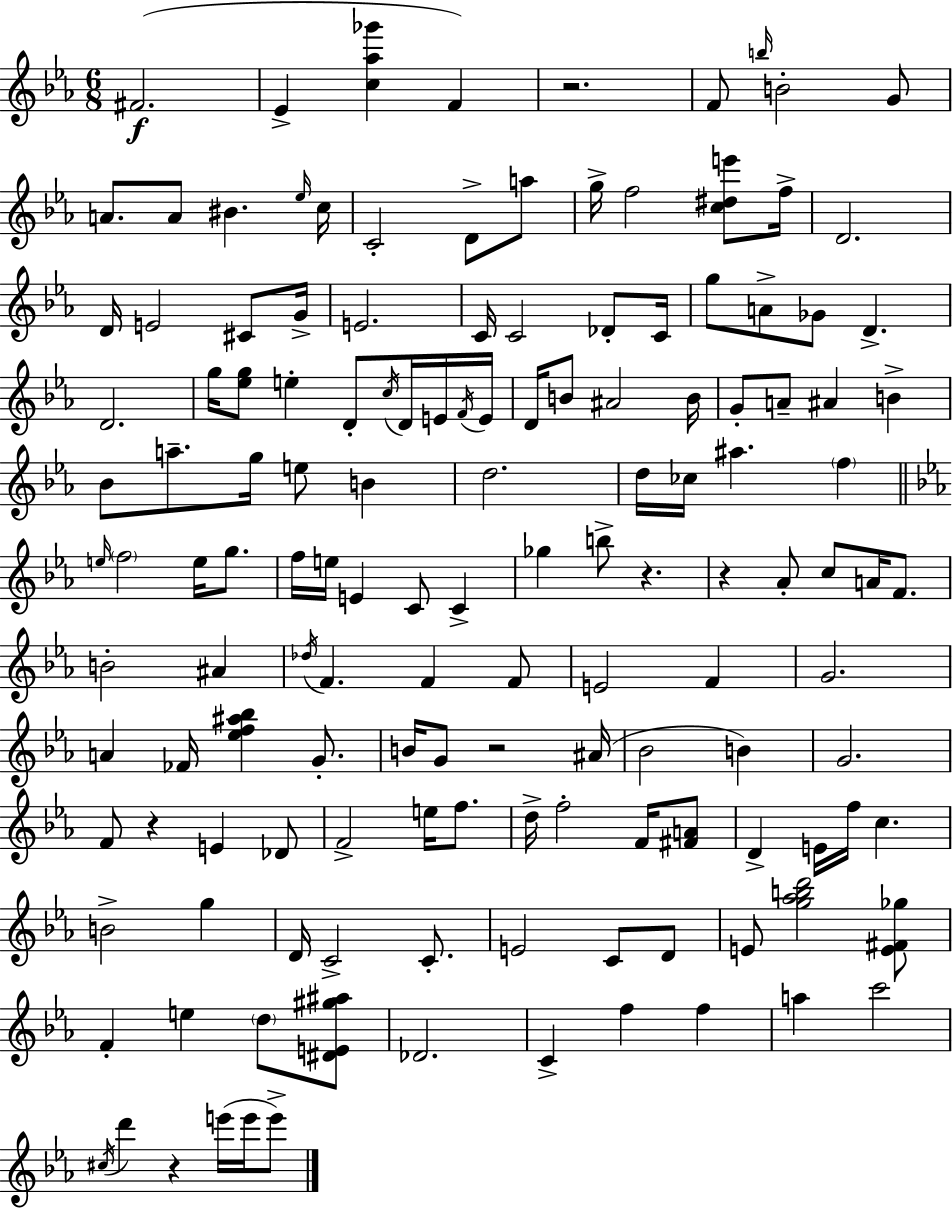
{
  \clef treble
  \numericTimeSignature
  \time 6/8
  \key c \minor
  fis'2.(\f | ees'4-> <c'' aes'' ges'''>4 f'4) | r2. | f'8 \grace { b''16 } b'2-. g'8 | \break a'8. a'8 bis'4. \grace { ees''16 } c''16 | c'2-. d'8-> a''8 | g''16-> f''2 <c'' dis'' e'''>8 f''16-> | d'2. | \break d'16 e'2 cis'8 g'16-> | e'2. | c'16 c'2 des'8-. c'16 | g''8 a'8-> ges'8 d'4.-> | \break d'2. | g''16 <ees'' g''>8 e''4-. d'8-. \acciaccatura { c''16 } d'16 e'16 \acciaccatura { f'16 } e'16 | d'16 b'8 ais'2 b'16 | g'8-. a'8-- ais'4 b'4-> | \break bes'8 a''8.-- g''16 e''8 b'4 | d''2. | d''16 ces''16 ais''4. \parenthesize f''4 | \bar "||" \break \key c \minor \grace { e''16 } \parenthesize f''2 e''16 g''8. | f''16 e''16 e'4 c'8 c'4-> | ges''4 b''8-> r4. | r4 aes'8-. c''8 a'16 f'8. | \break b'2-. ais'4 | \acciaccatura { des''16 } f'4. f'4 f'8 | e'2 f'4 | g'2. | \break a'4 fes'16 <ees'' f'' ais'' bes''>4 g'8.-. | b'16 g'8 r2 ais'16( | bes'2 b'4) | g'2. | \break f'8 r4 e'4 des'8 | f'2-> e''16 f''8. | d''16-> f''2-. f'16 <fis' a'>8 | d'4-> e'16 f''16 c''4. | \break b'2-> g''4 | d'16 c'2-> c'8.-. | e'2 c'8 d'8 | e'8 <g'' aes'' b'' d'''>2 <e' fis' ges''>8 | \break f'4-. e''4 \parenthesize d''8 <dis' e' gis'' ais''>8 | des'2. | c'4-> f''4 f''4 | a''4 c'''2 | \break \acciaccatura { cis''16 } d'''4 r4 e'''16( e'''16 e'''8->) | \bar "|."
}